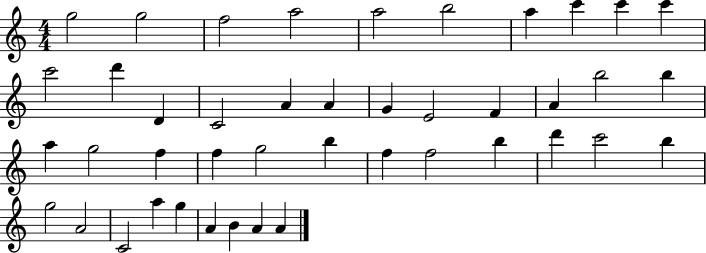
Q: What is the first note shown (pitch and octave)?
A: G5